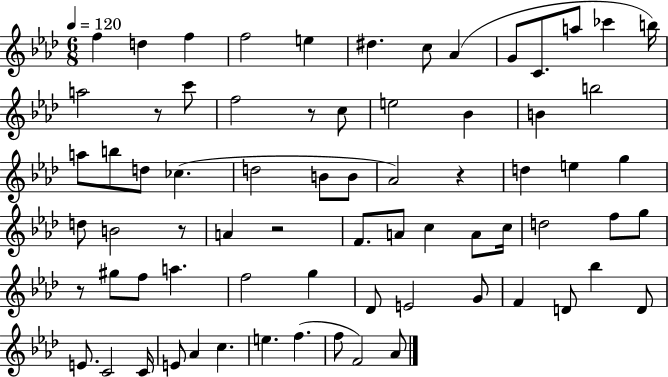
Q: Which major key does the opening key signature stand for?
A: Ab major